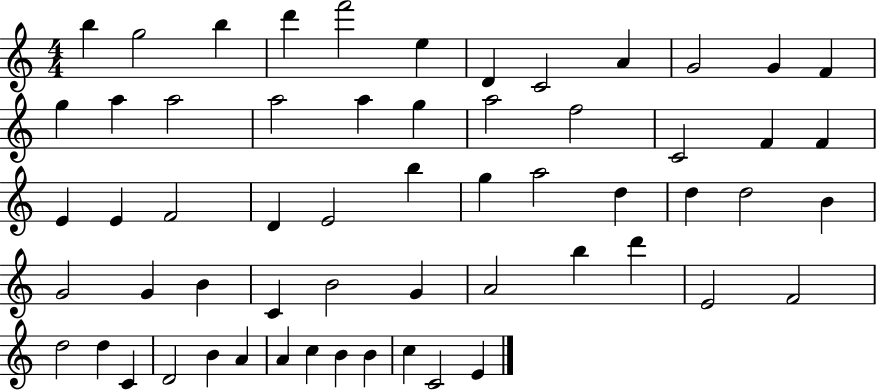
X:1
T:
M:4/4
L:1/8
K:C
b2 g4 b2 | d'2 f'4 e2 | D2 C4 A2 | G4 G2 F2 |
g2 a2 a4 | a4 a2 g2 | a4 f4 | C4 F2 F2 |
E2 E2 F4 | D2 E4 b2 | g2 a4 d2 | d2 d4 B2 |
G4 G2 B2 | C2 B4 G2 | A4 b2 d'2 | E4 F4 |
d4 d2 C2 | D4 B2 A2 | A2 c2 B2 B2 | c2 C4 E2 |]